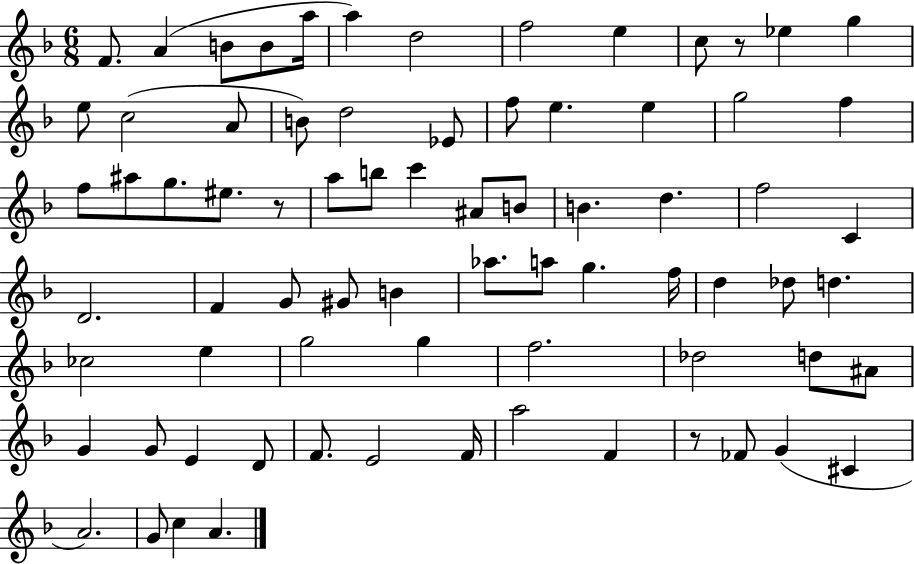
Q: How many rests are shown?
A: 3